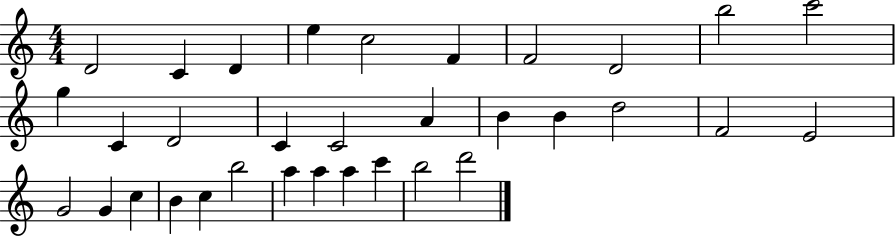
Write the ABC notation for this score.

X:1
T:
M:4/4
L:1/8
K:C
D4 C2 D2 | e2 c4 F2 | F4 D4 | b4 c'4 |
g2 C2 D4 | C2 C4 A2 | B2 B2 d4 | F4 E4 |
G4 G2 c2 | B2 c2 b4 | a2 a2 a2 c'2 | b4 d'4 |]